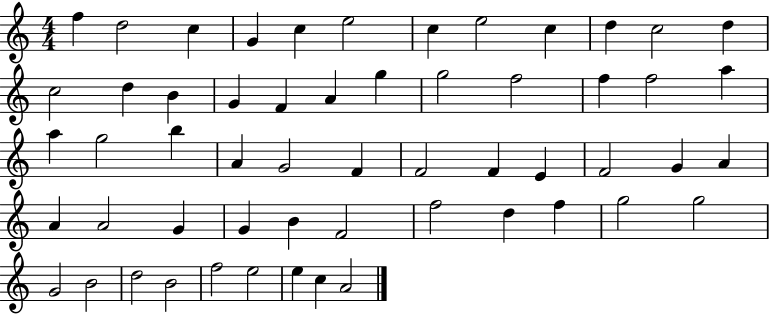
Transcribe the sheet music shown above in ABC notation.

X:1
T:
M:4/4
L:1/8
K:C
f2 d4 c2 | G2 c2 e4 | c2 e4 c2 | d2 c4 d2 |
c4 d2 B2 | G2 F2 A2 g2 | g4 f4 | f2 f4 a2 |
a2 g4 b2 | A2 G4 F2 | F4 F2 E2 | F4 G2 A2 |
A2 A4 G2 | G2 B2 F4 | f4 d2 f2 | g4 g4 |
G4 B4 | d4 B4 | f4 e4 | e2 c2 A4 |]